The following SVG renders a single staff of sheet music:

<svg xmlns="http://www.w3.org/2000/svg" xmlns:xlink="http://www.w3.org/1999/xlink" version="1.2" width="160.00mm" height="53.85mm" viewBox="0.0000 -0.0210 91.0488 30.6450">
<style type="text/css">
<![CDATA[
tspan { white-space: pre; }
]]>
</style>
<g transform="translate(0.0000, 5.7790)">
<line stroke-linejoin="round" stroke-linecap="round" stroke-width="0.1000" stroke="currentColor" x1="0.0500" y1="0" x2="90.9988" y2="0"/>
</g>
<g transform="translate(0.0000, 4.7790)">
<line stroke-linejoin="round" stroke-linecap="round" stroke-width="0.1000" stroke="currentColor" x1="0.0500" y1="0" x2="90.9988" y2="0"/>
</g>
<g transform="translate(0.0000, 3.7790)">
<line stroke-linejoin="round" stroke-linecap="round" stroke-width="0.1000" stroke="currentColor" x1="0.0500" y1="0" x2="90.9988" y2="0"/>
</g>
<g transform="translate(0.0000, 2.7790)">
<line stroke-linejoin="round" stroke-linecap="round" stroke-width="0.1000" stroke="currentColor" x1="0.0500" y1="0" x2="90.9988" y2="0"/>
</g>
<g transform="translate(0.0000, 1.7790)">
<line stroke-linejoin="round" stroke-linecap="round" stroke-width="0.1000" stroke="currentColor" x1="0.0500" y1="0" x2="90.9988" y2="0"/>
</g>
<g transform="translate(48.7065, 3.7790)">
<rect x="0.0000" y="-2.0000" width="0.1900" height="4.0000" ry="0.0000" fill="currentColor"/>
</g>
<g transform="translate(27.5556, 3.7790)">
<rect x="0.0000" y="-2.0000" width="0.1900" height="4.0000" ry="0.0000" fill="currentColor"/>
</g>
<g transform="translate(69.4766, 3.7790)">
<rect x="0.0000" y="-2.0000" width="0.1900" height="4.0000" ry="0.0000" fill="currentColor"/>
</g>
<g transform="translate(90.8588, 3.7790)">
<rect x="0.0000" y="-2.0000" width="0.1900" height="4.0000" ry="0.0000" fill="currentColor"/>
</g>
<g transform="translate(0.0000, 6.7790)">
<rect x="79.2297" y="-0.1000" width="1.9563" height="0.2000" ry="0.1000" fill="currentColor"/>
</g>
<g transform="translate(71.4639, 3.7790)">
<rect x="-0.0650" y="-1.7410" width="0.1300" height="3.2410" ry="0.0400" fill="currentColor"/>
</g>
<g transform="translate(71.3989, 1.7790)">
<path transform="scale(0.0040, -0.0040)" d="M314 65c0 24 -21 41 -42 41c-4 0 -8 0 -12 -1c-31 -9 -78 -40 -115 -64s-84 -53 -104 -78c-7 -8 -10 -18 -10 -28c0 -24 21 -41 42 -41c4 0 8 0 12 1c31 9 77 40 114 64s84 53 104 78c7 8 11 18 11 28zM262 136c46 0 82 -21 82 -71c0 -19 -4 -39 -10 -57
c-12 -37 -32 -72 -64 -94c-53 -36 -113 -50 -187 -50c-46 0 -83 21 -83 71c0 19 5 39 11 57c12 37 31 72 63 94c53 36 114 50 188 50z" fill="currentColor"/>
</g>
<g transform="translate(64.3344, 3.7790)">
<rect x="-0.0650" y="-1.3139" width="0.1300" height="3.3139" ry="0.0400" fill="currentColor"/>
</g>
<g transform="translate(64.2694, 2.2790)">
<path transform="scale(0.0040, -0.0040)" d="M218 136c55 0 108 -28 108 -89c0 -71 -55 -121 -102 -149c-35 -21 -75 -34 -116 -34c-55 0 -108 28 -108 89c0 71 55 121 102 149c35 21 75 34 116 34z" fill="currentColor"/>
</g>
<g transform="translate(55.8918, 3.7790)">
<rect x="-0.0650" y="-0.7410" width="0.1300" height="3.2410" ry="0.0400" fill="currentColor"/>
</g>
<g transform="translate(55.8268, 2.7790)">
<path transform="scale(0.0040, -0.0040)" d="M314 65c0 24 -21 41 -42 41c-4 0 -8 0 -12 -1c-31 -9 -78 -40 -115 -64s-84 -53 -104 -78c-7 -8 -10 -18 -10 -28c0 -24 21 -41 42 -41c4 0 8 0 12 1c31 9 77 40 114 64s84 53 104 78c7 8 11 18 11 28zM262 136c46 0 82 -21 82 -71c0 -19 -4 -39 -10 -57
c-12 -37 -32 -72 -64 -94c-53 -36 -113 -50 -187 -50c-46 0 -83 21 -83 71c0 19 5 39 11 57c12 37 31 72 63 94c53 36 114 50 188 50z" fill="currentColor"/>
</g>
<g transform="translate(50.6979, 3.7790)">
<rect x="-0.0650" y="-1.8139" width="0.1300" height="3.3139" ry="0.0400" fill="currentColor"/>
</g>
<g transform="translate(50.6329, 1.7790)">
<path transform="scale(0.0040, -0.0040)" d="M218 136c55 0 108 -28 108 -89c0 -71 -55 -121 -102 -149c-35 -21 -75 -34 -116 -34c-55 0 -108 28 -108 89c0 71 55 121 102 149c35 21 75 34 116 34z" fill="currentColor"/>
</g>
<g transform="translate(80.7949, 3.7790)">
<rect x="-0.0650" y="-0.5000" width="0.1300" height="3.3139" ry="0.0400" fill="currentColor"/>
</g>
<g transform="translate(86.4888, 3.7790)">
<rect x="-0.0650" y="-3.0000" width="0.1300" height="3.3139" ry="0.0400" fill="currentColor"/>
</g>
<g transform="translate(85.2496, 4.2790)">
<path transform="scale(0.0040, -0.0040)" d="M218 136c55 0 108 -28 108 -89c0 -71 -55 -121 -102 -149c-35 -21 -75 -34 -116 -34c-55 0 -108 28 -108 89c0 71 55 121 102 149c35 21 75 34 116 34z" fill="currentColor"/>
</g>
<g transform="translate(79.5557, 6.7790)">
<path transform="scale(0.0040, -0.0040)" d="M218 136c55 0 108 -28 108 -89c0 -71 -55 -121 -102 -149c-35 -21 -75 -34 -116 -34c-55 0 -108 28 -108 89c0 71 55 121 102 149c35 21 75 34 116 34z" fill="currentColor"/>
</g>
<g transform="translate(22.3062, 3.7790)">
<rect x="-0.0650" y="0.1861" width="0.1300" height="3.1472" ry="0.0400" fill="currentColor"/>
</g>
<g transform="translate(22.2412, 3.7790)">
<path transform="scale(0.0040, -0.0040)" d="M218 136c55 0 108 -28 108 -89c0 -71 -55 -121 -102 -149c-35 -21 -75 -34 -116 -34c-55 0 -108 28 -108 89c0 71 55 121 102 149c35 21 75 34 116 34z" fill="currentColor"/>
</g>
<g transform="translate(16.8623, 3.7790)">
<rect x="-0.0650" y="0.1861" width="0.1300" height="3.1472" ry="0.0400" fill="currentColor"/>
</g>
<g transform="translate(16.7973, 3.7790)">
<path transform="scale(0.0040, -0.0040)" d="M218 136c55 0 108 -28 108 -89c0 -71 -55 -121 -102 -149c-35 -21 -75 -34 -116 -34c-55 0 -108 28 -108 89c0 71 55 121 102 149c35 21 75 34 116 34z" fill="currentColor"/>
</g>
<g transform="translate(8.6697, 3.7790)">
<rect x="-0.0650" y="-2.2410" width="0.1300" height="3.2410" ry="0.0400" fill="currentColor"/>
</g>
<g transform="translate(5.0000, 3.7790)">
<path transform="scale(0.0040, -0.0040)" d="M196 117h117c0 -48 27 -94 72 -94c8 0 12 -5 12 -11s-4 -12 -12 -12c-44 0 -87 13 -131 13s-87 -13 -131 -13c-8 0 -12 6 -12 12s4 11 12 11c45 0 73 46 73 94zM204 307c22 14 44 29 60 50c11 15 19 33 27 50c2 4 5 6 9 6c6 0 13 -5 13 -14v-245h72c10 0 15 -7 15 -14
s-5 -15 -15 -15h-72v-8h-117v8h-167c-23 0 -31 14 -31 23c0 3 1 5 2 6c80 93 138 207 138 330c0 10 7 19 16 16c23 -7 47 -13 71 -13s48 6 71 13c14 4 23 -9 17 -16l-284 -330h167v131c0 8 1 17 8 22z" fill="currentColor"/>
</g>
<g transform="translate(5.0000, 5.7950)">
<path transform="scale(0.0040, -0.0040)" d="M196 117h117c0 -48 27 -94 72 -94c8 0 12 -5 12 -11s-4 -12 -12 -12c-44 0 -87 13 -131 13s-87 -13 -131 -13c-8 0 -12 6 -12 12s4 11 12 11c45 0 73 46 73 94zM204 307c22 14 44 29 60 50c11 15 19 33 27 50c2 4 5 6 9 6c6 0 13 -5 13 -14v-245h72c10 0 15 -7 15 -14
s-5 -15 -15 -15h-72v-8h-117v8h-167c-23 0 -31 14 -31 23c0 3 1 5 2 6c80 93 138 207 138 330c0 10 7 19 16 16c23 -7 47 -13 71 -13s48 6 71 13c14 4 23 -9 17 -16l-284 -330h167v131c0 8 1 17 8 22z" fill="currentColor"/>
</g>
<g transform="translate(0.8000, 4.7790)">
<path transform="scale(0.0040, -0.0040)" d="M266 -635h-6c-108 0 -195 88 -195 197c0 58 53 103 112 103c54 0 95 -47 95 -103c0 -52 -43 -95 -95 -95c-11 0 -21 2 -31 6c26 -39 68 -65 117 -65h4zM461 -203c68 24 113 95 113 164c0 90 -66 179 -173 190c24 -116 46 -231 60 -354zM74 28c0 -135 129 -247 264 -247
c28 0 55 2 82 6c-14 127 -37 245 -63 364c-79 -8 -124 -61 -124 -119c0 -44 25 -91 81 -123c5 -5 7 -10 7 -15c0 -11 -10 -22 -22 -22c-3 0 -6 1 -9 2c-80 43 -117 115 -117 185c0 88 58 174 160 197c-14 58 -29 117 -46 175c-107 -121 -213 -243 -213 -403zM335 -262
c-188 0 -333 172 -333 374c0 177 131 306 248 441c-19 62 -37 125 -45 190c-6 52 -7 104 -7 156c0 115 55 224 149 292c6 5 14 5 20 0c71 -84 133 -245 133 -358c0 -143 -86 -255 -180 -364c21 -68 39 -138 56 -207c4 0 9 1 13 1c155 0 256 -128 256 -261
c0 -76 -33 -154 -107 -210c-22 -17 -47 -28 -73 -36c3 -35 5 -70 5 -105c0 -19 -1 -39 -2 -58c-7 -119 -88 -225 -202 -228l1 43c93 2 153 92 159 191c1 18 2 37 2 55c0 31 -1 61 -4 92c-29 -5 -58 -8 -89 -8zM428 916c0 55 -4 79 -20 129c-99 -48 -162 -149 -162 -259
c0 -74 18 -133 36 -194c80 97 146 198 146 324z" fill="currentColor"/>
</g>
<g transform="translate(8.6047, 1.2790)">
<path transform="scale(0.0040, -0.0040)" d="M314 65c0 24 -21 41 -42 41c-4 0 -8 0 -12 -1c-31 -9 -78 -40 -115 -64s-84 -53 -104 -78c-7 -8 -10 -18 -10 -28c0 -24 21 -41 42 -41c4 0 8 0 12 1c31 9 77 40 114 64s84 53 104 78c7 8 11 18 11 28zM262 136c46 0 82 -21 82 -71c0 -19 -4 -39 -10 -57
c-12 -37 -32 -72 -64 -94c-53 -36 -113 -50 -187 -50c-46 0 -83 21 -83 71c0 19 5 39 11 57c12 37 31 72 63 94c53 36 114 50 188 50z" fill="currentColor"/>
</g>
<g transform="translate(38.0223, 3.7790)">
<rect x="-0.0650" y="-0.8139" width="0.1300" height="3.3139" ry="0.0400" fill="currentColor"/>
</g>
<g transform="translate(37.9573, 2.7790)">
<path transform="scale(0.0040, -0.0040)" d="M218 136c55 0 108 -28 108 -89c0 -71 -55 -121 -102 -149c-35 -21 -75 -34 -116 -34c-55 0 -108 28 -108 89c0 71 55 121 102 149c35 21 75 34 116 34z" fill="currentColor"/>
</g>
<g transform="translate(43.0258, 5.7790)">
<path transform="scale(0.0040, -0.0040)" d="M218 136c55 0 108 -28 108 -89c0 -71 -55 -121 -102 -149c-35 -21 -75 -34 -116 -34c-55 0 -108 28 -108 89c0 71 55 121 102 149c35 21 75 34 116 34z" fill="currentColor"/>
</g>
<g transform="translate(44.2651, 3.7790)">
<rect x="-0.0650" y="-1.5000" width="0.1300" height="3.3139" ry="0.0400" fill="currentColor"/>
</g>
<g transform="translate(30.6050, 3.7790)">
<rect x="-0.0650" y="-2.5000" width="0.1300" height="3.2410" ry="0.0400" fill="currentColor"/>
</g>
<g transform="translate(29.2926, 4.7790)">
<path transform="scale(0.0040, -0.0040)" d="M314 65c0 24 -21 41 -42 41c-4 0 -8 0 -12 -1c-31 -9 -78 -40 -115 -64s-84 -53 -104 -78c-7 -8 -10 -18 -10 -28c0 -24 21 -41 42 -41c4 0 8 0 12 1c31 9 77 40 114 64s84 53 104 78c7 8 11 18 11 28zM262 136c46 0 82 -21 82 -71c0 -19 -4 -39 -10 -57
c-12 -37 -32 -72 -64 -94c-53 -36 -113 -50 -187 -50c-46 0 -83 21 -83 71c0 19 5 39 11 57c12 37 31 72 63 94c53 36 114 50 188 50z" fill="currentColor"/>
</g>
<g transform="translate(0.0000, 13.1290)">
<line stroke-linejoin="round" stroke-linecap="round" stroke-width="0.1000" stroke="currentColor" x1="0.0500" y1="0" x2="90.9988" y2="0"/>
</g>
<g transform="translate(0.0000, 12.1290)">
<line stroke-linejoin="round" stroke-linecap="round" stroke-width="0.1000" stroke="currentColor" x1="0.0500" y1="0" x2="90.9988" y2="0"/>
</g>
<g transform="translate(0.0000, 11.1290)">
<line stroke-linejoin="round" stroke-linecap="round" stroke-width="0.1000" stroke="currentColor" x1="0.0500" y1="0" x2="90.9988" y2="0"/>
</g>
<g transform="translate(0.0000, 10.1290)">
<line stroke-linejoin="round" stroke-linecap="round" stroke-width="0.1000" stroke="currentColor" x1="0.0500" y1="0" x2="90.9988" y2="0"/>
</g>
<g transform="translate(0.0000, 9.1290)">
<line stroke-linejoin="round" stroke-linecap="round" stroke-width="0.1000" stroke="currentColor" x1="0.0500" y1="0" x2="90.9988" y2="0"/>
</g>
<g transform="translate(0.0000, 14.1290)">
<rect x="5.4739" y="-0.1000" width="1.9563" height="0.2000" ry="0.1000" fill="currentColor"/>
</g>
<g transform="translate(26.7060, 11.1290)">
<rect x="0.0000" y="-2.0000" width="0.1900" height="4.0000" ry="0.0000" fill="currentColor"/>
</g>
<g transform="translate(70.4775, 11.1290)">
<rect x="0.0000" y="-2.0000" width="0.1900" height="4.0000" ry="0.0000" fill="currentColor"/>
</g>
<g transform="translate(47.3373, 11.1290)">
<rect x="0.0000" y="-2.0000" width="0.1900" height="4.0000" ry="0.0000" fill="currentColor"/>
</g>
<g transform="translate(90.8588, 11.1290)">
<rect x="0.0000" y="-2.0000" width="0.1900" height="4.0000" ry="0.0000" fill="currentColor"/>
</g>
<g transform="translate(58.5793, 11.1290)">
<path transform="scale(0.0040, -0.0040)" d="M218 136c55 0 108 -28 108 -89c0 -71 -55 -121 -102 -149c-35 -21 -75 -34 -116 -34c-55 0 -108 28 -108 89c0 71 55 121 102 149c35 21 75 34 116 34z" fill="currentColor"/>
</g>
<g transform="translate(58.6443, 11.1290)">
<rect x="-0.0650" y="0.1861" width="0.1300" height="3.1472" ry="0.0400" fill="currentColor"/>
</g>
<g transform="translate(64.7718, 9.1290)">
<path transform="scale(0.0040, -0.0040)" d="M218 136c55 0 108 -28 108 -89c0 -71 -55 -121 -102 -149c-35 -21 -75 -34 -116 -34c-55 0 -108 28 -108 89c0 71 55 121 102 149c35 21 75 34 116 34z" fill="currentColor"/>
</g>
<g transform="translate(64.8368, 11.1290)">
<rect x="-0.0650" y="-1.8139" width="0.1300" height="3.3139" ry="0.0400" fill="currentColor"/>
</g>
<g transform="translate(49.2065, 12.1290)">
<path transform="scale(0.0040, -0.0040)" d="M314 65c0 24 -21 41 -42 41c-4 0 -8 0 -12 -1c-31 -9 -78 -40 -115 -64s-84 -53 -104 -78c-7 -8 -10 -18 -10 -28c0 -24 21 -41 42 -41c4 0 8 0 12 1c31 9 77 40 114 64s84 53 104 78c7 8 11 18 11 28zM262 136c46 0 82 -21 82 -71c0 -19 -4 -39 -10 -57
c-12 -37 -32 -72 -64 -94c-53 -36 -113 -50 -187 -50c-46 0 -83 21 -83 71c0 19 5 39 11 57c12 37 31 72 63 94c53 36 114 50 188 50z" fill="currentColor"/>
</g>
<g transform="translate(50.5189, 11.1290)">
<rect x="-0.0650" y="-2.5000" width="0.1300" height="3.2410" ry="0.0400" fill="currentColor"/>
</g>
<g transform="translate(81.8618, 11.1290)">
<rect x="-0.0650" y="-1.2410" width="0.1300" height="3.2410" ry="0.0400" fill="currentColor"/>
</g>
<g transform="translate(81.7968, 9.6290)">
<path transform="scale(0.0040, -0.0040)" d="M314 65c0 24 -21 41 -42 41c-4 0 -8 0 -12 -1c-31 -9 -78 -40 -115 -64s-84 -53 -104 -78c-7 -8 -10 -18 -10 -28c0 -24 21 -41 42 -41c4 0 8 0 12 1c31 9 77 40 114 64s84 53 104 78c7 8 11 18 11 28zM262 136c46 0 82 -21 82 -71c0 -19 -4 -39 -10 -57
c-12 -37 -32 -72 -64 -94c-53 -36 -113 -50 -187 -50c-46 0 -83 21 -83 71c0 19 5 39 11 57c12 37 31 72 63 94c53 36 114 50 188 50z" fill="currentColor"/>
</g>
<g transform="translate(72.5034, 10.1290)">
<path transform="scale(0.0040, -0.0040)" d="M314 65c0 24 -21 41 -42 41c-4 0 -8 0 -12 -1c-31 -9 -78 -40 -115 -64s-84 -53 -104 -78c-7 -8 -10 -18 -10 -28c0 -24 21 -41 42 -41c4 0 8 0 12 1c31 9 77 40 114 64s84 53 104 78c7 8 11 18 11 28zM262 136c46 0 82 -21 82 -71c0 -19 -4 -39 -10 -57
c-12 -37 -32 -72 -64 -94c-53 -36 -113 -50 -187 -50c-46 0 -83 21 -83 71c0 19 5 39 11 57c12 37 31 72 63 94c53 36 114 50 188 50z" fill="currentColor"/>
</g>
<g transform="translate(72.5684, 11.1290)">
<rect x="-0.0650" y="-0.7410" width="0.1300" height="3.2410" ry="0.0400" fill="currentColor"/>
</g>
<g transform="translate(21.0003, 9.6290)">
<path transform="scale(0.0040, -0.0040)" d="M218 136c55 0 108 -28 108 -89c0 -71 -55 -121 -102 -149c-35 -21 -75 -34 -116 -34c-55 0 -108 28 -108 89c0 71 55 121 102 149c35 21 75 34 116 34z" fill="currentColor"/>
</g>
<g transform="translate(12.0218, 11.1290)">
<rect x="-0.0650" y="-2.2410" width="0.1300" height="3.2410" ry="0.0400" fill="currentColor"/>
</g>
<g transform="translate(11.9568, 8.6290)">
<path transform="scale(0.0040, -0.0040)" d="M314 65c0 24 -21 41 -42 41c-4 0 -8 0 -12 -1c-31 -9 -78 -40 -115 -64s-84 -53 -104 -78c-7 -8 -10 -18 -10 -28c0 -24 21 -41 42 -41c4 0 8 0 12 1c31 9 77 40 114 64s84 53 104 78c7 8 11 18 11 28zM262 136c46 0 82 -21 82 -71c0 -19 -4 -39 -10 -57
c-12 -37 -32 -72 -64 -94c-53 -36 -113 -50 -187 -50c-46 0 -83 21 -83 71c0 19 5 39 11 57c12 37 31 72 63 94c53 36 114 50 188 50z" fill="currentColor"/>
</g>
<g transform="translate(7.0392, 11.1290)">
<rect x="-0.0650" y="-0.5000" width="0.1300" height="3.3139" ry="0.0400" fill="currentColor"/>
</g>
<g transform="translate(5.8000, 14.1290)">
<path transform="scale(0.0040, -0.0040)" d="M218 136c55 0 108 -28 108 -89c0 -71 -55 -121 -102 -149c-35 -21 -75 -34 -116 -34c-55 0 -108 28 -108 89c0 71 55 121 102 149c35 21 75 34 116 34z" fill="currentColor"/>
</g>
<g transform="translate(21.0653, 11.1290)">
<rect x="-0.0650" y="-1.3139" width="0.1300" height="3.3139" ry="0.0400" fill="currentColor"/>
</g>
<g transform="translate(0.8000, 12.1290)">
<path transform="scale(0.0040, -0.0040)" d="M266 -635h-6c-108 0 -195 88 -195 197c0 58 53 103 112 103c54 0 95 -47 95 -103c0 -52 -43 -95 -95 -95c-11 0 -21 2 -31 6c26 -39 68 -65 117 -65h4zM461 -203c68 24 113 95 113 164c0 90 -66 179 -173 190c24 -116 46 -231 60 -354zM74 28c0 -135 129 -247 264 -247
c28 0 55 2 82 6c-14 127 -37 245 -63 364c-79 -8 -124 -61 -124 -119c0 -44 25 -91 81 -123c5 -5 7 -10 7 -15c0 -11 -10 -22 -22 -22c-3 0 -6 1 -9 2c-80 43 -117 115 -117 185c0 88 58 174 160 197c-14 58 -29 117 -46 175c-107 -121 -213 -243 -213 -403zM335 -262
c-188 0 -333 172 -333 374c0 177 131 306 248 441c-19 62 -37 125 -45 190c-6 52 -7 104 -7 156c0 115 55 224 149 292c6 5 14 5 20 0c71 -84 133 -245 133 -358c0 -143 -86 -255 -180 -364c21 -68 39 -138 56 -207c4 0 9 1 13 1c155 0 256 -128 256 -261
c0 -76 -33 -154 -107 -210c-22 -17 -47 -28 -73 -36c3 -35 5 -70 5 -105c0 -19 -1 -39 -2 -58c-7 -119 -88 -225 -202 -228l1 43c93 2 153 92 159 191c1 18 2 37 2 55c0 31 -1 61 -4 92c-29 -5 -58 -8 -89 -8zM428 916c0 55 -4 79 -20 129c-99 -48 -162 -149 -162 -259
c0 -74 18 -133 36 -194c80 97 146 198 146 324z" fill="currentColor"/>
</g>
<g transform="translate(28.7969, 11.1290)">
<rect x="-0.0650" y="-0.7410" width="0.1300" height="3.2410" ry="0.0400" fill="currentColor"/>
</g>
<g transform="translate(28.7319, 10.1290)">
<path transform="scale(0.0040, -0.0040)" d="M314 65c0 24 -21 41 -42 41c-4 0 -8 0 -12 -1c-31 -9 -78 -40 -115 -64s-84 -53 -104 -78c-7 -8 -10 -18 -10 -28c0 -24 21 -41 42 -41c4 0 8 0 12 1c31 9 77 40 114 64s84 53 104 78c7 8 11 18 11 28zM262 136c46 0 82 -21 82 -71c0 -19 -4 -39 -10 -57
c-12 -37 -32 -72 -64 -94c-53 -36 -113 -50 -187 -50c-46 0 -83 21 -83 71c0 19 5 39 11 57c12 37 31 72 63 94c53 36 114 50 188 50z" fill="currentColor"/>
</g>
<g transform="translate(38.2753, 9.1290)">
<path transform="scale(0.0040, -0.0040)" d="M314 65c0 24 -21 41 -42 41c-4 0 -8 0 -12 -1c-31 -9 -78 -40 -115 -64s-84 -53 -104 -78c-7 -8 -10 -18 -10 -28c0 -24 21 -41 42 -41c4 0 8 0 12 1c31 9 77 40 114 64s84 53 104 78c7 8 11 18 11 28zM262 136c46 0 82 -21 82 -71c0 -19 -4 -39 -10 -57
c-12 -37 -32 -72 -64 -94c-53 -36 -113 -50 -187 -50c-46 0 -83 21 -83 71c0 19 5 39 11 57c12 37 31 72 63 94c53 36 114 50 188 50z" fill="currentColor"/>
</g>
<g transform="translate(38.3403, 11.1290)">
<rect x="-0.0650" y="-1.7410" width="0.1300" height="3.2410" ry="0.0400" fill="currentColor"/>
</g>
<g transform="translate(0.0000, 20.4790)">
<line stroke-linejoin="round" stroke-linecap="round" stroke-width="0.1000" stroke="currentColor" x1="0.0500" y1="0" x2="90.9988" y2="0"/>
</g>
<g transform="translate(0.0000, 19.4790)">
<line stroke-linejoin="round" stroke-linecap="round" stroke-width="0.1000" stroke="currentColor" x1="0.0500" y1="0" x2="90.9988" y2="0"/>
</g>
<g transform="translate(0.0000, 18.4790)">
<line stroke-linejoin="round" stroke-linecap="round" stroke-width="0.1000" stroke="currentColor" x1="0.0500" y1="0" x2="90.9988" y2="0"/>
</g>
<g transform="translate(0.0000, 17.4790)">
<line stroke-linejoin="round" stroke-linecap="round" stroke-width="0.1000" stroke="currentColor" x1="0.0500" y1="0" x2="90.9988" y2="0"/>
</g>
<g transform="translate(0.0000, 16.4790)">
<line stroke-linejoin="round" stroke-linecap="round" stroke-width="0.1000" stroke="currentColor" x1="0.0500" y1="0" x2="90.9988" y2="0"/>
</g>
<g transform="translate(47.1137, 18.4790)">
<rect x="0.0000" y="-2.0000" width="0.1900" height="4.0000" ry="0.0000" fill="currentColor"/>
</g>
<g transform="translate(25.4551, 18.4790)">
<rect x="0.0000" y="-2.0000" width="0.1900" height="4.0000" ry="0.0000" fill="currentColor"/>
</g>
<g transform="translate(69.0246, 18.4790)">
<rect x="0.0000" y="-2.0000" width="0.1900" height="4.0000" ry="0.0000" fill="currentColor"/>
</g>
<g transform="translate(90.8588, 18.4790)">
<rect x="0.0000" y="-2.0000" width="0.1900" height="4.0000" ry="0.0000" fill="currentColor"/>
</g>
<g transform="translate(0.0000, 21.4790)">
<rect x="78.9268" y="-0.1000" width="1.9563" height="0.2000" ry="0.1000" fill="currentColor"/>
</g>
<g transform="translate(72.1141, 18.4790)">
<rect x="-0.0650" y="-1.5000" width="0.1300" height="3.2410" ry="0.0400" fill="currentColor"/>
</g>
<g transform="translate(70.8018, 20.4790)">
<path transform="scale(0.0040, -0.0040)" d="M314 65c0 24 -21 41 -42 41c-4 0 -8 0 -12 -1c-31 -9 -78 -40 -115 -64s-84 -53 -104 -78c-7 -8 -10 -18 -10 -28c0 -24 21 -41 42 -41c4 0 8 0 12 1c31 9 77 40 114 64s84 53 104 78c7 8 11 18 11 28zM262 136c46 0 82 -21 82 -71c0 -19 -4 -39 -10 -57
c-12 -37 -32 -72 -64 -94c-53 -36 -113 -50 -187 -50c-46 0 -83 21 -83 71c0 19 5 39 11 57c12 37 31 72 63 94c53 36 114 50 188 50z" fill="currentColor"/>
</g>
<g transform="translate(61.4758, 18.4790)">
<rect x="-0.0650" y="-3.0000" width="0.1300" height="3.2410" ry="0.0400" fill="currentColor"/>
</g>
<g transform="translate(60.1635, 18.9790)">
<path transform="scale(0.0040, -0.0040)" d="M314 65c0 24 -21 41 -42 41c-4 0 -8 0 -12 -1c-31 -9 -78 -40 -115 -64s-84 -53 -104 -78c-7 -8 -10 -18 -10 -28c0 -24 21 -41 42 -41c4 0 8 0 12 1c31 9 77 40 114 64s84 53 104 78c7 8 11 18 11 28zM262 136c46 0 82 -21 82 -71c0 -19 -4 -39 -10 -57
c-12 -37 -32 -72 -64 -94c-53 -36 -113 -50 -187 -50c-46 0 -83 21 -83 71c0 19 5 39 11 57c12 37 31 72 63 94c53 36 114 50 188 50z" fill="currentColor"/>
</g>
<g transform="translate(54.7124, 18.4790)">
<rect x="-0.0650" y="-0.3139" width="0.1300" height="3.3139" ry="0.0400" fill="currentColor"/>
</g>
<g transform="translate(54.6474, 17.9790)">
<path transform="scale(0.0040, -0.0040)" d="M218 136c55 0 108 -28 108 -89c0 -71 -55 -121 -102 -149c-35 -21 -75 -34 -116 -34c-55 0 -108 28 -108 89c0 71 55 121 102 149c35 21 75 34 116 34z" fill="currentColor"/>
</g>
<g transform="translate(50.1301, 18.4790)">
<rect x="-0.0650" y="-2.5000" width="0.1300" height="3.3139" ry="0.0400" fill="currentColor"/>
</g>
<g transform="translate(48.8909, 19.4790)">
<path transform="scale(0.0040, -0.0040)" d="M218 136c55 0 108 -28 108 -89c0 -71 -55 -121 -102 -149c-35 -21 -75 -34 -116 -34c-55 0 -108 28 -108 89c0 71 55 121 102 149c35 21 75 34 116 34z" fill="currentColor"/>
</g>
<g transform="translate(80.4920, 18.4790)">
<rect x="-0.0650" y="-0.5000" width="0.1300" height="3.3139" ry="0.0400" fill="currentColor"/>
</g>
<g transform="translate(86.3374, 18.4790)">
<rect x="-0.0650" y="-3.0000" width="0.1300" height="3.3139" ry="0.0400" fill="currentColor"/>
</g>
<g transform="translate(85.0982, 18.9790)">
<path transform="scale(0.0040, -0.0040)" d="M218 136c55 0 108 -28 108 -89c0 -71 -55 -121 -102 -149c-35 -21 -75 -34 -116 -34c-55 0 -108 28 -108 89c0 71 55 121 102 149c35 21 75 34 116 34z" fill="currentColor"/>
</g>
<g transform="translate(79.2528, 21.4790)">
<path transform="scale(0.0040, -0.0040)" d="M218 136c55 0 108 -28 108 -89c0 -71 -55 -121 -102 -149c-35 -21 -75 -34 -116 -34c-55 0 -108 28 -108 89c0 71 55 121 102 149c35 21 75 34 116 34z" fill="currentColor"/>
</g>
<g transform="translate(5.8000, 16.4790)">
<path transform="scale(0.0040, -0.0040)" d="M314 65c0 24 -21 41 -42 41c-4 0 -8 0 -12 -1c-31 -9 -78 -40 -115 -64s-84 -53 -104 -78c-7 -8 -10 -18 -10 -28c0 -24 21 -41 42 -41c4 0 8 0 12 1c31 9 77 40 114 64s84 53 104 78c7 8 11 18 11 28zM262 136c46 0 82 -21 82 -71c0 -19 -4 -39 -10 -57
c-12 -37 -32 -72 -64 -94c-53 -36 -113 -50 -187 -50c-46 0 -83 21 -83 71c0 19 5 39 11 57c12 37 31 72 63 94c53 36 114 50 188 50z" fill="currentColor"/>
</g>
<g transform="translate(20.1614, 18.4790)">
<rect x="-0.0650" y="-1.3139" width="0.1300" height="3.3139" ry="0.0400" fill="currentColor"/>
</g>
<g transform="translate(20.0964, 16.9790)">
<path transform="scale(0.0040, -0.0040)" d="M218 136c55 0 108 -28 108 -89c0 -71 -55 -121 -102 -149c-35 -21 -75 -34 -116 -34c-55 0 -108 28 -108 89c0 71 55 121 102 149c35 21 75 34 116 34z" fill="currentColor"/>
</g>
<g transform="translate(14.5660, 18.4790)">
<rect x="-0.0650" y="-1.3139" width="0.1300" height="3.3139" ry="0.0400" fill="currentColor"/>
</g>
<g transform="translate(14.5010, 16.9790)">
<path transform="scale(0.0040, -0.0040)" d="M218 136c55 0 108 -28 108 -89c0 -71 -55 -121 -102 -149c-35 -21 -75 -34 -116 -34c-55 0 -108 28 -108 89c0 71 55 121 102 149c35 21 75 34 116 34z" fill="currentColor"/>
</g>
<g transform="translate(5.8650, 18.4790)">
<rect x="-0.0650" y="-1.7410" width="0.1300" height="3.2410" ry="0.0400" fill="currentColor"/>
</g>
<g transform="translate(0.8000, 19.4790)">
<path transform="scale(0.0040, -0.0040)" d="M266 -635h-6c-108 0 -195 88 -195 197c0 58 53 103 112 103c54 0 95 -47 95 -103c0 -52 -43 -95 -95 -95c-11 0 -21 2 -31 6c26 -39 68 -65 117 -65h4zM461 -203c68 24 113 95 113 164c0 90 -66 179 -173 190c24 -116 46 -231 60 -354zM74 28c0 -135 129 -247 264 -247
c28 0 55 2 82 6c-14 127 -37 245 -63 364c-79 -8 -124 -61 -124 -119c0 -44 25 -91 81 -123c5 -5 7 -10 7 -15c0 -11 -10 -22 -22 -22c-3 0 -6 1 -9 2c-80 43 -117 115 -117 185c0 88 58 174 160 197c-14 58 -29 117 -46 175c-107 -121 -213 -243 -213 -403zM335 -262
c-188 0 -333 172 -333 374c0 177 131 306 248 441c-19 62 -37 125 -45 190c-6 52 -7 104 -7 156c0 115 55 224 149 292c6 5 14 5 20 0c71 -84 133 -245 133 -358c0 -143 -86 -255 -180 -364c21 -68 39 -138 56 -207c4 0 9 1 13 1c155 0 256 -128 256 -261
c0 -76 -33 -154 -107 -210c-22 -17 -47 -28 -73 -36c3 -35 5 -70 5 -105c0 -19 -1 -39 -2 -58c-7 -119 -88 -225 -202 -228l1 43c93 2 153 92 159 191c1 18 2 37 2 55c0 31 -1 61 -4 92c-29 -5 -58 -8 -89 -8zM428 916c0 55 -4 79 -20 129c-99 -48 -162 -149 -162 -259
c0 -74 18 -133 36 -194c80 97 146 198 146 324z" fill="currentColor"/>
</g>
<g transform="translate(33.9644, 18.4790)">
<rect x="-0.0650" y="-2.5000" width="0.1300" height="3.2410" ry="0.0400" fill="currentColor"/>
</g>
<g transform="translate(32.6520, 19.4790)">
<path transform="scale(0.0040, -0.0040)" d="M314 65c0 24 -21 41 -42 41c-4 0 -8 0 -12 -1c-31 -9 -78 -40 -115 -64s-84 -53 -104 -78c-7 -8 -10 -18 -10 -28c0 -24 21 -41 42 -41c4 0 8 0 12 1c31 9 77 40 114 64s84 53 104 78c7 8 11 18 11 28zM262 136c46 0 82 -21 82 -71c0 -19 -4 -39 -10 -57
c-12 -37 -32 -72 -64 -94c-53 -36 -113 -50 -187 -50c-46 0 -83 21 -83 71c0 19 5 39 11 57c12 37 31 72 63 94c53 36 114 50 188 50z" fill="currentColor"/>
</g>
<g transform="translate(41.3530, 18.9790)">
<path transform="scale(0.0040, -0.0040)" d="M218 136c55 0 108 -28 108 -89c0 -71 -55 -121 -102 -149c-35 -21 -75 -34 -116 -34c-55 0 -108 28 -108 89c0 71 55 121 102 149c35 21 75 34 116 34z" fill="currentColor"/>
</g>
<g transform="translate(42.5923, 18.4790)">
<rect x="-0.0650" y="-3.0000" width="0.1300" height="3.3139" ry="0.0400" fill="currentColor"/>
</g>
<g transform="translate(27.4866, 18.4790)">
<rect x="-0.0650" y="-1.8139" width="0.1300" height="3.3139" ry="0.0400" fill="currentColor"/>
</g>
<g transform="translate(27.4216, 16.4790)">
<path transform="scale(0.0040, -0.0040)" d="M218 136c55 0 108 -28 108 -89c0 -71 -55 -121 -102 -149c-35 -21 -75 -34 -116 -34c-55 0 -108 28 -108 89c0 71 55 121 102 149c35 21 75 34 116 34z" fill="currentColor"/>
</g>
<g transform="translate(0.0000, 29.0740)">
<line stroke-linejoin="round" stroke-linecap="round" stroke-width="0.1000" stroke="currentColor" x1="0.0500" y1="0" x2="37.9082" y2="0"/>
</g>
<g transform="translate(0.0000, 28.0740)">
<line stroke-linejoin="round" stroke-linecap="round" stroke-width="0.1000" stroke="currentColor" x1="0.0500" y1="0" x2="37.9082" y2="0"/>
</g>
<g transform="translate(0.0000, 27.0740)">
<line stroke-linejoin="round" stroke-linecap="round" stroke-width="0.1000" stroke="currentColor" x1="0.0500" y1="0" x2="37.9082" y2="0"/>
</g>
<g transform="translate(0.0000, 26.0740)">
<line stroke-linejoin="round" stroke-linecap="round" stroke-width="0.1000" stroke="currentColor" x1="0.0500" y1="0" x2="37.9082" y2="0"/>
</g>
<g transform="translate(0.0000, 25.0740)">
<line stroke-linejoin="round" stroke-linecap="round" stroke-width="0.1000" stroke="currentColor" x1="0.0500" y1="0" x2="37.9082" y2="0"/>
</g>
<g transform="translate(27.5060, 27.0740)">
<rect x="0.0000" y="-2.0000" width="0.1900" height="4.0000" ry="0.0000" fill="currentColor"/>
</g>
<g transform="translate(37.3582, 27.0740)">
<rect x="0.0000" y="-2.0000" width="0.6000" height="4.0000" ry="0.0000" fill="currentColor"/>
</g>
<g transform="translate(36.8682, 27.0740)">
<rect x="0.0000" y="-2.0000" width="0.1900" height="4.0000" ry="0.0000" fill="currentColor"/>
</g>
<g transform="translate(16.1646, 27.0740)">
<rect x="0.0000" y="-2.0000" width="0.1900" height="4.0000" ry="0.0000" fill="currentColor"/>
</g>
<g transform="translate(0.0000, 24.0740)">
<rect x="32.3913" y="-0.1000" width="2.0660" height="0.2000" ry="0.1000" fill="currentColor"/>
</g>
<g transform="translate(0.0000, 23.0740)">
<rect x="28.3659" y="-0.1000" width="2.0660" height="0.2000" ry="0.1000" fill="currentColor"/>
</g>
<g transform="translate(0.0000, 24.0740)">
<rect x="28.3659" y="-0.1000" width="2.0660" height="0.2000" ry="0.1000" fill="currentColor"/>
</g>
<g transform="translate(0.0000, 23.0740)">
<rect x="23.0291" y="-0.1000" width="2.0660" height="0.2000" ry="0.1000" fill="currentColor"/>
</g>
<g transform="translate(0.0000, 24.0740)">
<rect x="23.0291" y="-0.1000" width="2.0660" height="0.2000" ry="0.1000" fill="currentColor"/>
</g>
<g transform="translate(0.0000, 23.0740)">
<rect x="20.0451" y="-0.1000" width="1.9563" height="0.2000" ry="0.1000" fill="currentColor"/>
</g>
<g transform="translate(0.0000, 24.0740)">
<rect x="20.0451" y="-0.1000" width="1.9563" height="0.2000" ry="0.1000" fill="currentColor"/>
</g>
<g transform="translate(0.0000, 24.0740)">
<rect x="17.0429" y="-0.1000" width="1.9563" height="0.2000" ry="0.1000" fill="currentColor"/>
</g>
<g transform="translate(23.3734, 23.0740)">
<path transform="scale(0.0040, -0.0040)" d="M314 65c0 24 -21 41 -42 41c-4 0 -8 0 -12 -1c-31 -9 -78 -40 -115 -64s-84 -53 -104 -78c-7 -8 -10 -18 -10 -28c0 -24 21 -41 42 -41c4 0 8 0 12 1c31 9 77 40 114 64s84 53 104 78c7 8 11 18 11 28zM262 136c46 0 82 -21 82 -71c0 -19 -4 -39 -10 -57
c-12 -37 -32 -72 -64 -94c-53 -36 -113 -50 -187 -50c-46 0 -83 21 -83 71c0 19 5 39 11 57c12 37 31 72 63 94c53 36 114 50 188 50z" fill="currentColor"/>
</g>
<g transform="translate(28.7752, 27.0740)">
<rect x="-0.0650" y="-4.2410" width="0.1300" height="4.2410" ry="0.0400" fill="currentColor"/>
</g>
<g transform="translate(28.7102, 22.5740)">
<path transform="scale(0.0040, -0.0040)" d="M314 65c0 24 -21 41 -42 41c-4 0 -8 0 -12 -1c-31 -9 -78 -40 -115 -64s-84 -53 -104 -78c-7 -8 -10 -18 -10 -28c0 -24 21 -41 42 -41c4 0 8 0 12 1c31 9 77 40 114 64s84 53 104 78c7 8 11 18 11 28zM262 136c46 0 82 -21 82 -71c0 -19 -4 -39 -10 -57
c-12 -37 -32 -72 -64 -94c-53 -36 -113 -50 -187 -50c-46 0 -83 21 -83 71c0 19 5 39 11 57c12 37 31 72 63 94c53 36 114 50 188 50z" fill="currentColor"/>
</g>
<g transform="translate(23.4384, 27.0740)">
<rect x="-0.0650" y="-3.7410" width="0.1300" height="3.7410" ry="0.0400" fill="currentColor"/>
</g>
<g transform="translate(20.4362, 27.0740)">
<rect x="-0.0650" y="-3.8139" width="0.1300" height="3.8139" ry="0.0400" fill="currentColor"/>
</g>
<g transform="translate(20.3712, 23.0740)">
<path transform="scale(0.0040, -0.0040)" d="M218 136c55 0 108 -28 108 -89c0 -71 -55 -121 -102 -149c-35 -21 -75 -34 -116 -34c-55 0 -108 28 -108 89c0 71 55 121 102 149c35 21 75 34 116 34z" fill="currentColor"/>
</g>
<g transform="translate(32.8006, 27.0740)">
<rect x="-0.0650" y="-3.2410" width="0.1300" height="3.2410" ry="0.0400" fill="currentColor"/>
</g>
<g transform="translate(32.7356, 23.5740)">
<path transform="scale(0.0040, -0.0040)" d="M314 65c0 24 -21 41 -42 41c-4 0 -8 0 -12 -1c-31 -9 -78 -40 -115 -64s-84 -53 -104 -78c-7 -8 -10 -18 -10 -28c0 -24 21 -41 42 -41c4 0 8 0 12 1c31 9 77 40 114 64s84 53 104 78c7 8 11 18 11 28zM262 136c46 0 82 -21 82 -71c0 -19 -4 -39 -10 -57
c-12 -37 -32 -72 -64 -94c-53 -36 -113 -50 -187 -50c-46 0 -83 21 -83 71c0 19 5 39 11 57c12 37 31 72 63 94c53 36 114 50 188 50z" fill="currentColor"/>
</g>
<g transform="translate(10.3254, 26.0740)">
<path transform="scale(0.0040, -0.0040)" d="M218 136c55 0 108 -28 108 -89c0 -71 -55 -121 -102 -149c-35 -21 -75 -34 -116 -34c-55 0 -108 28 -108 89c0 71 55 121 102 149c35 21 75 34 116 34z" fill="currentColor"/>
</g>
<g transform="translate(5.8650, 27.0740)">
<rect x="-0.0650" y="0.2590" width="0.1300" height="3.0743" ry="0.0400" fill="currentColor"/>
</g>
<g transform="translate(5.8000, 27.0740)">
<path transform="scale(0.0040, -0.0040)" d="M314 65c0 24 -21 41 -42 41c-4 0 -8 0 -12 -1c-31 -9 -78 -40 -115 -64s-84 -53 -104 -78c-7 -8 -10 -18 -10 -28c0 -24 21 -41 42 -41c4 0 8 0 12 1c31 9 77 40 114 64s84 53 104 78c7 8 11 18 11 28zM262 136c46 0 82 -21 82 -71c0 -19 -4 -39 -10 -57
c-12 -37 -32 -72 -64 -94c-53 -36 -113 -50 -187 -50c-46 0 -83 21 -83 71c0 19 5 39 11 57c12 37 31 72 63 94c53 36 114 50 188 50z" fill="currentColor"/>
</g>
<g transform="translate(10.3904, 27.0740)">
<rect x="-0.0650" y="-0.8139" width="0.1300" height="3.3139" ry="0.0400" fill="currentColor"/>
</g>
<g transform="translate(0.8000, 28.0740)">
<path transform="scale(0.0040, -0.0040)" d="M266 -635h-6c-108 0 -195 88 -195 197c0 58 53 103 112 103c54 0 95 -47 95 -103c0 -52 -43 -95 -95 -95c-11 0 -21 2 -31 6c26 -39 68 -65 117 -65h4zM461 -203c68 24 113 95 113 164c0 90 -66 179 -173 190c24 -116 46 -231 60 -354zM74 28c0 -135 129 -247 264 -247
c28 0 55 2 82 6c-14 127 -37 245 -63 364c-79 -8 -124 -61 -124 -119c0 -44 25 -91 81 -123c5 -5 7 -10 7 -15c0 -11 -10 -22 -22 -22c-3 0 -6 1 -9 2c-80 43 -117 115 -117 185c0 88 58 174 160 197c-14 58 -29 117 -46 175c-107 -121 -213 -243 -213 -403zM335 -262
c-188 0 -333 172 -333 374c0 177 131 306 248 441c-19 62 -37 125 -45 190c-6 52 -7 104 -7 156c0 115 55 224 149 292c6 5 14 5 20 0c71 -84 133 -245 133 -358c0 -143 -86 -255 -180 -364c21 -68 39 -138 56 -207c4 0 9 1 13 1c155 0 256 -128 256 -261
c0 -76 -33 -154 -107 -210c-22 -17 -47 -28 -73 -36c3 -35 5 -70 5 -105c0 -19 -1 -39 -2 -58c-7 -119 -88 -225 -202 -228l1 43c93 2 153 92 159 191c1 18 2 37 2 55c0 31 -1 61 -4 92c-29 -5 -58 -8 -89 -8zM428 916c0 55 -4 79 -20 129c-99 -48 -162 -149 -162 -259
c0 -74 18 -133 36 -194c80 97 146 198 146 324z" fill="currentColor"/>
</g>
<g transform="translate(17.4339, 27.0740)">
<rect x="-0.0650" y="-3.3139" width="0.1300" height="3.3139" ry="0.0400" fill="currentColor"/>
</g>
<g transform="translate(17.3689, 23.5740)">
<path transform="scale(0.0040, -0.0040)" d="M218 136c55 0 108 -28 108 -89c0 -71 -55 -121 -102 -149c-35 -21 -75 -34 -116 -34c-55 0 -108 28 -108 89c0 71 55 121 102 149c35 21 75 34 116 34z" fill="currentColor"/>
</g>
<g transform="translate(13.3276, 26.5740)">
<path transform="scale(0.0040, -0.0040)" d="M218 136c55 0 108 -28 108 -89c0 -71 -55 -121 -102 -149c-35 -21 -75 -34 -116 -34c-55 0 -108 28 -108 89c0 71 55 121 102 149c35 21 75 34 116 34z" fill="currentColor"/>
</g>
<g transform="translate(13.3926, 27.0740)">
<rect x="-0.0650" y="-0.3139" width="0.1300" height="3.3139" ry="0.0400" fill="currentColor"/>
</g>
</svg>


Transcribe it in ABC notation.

X:1
T:
M:4/4
L:1/8
K:C
g4 B2 B2 | G4 d2 E2 | f2 d4 e2 | f4 C2 A2 |
C2 g4 e2 | d4 f4 | G4 B2 f2 | d4 e4 |
f4 e2 e2 | f2 G4 A2 | G2 c2 A4 | E4 C2 A2 |
B4 d2 c2 | b2 c'2 c'4 | d'4 b4 |]